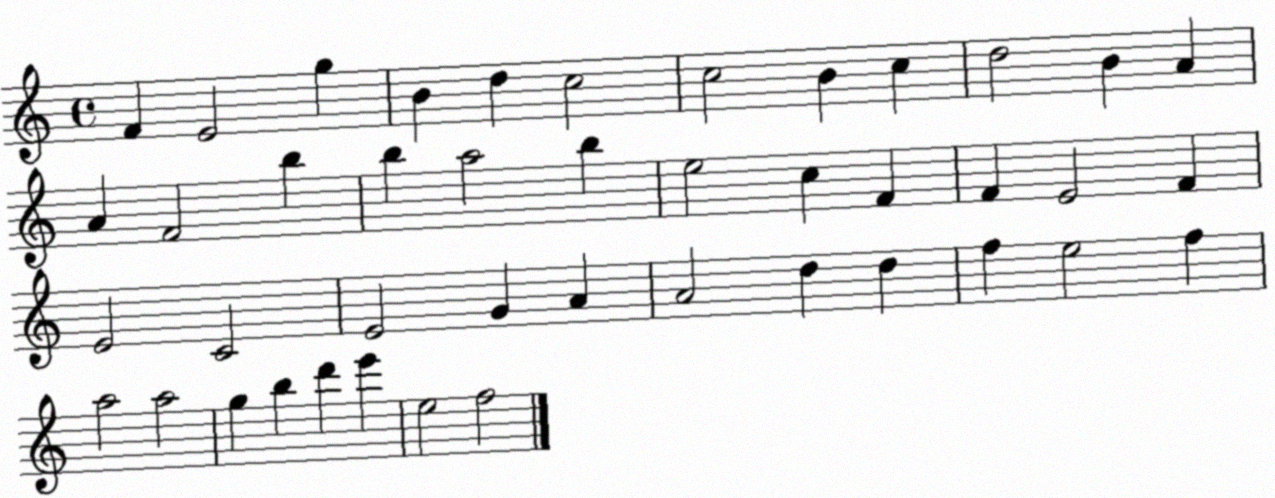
X:1
T:
M:C
L:1/8
K:C
F2 E4 g2 | B2 d2 c4 | c4 B2 c2 | d4 B2 A2 |
A2 F4 b2 | b2 a4 b2 | e4 c2 F2 | F2 E4 F2 |
E4 C4 | E4 G2 A2 | A4 d2 d2 | f2 e4 f2 |
a4 a4 | g2 b2 d'2 e'2 | e4 f4 |]